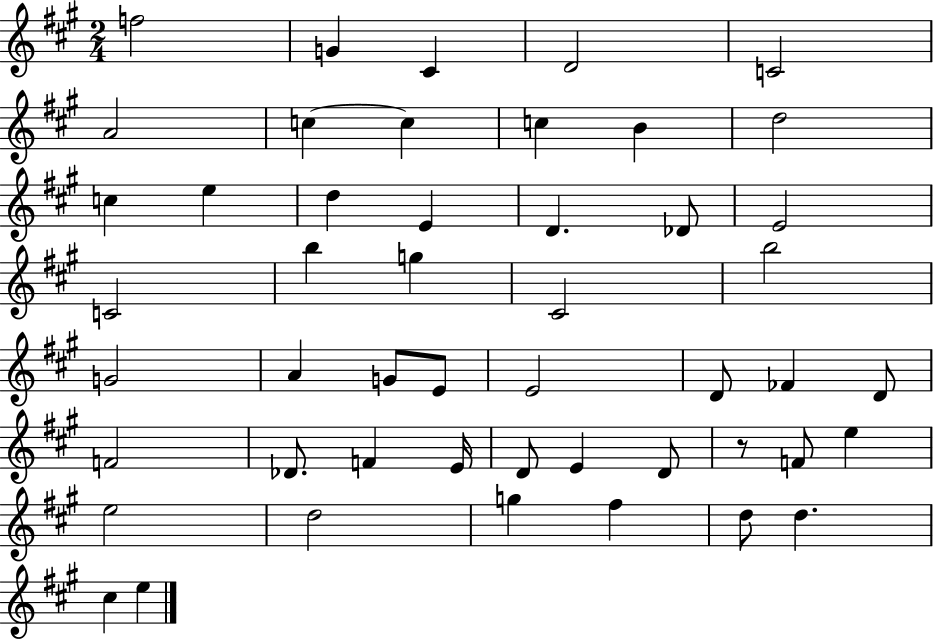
{
  \clef treble
  \numericTimeSignature
  \time 2/4
  \key a \major
  f''2 | g'4 cis'4 | d'2 | c'2 | \break a'2 | c''4~ c''4 | c''4 b'4 | d''2 | \break c''4 e''4 | d''4 e'4 | d'4. des'8 | e'2 | \break c'2 | b''4 g''4 | cis'2 | b''2 | \break g'2 | a'4 g'8 e'8 | e'2 | d'8 fes'4 d'8 | \break f'2 | des'8. f'4 e'16 | d'8 e'4 d'8 | r8 f'8 e''4 | \break e''2 | d''2 | g''4 fis''4 | d''8 d''4. | \break cis''4 e''4 | \bar "|."
}